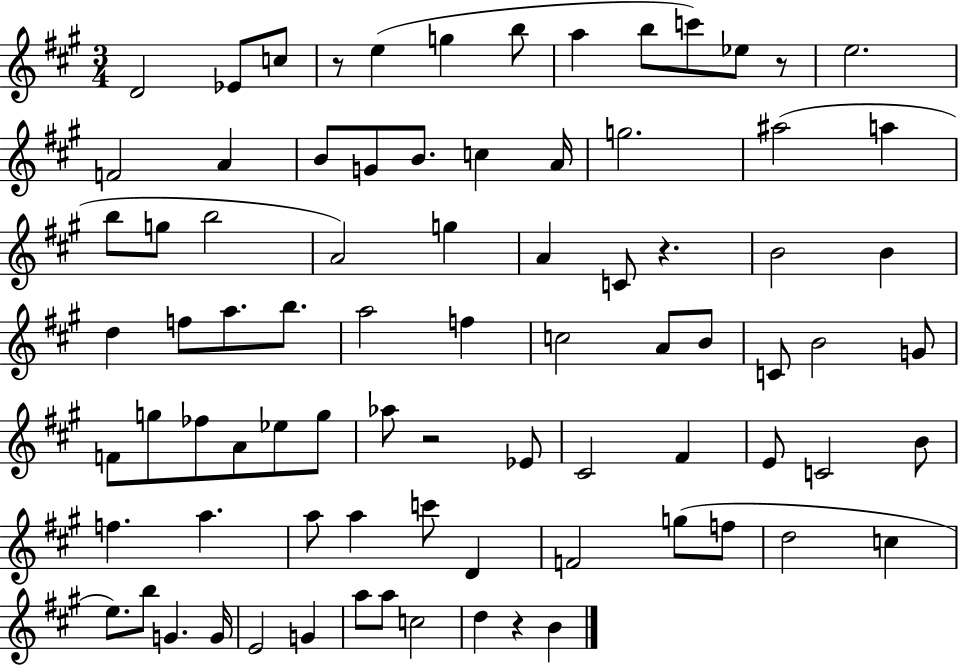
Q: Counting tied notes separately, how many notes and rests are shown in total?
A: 82